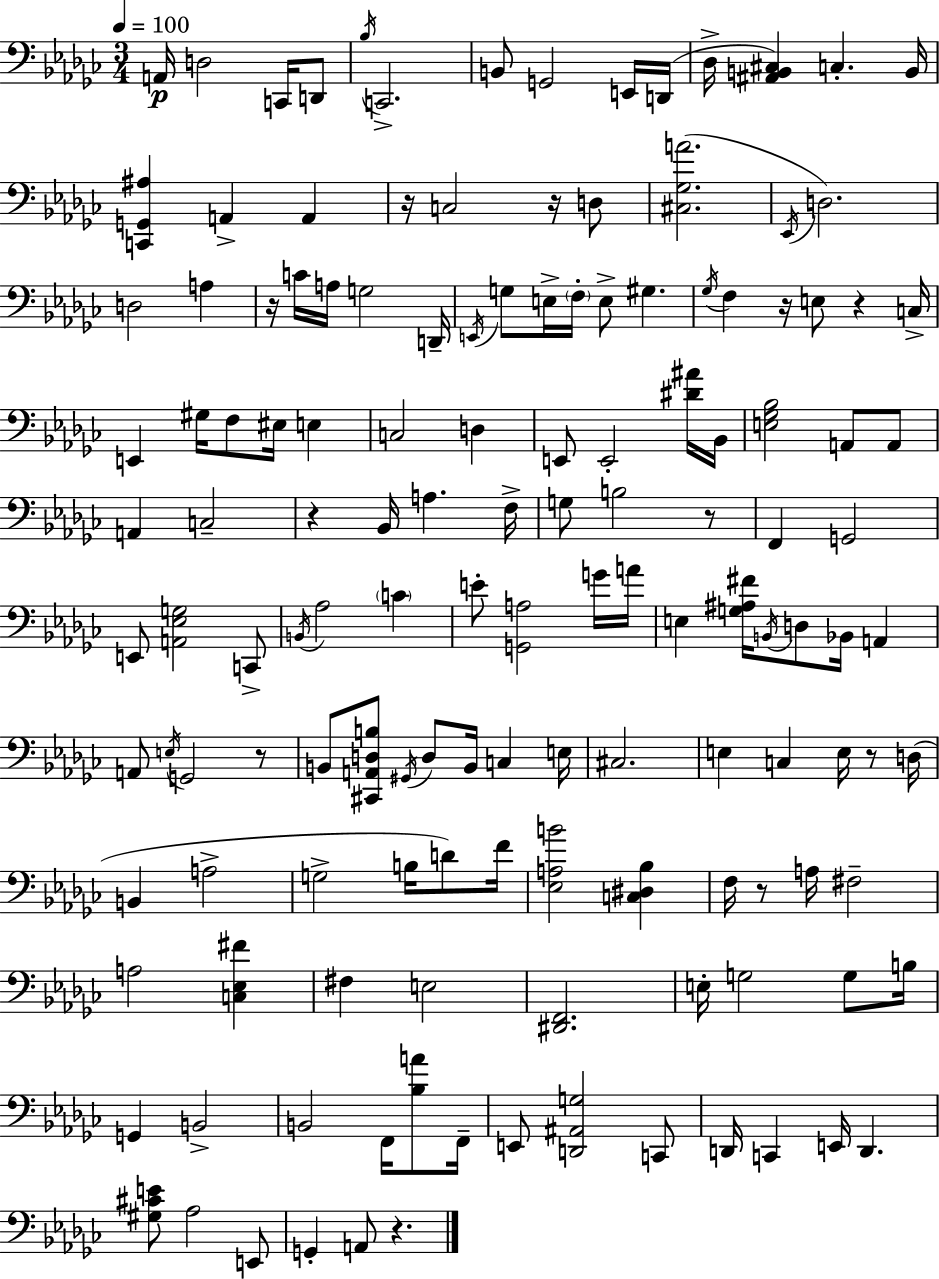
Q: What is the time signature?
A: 3/4